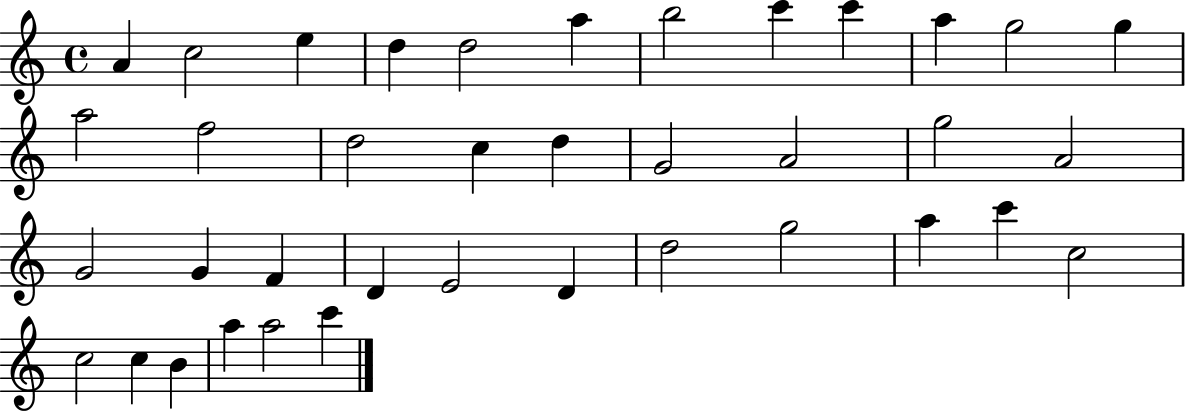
{
  \clef treble
  \time 4/4
  \defaultTimeSignature
  \key c \major
  a'4 c''2 e''4 | d''4 d''2 a''4 | b''2 c'''4 c'''4 | a''4 g''2 g''4 | \break a''2 f''2 | d''2 c''4 d''4 | g'2 a'2 | g''2 a'2 | \break g'2 g'4 f'4 | d'4 e'2 d'4 | d''2 g''2 | a''4 c'''4 c''2 | \break c''2 c''4 b'4 | a''4 a''2 c'''4 | \bar "|."
}